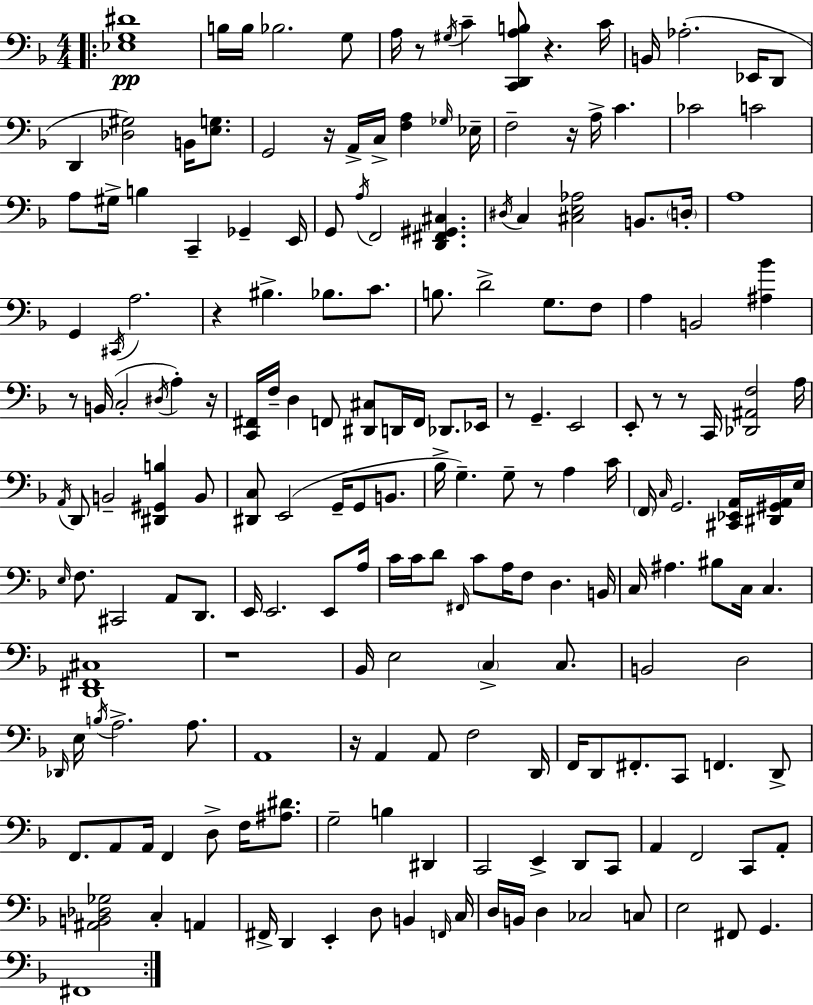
{
  \clef bass
  \numericTimeSignature
  \time 4/4
  \key f \major
  \repeat volta 2 { \bar ".|:" <ees g dis'>1\pp | b16 b16 bes2. g8 | a16 r8 \acciaccatura { gis16 } c'4-- <c, d, a b>8 r4. c'16 | b,16 aes2.-.( ees,16 d,8 | \break d,4 <des gis>2) b,16 <e g>8. | g,2 r16 a,16-> c16-> <f a>4 \grace { ges16 } ees16-- | f2-- r16 a16-> c'4. | ces'2 c'2 | \break a8 gis16-> b4 c,4-- ges,4-- e,16 | g,8 \acciaccatura { a16 } f,2 <d, fis, gis, cis>4. | \acciaccatura { dis16 } c4 <cis e aes>2 b,8. \parenthesize d16-. | a1 | \break g,4 \acciaccatura { cis,16 } a2. | r4 bis4.-> bes8. c'8. | b8. d'2-> g8. f8 | a4 b,2 <ais bes'>4 | \break r8 b,16( c2-. \acciaccatura { dis16 } a4-.) r16 | <c, fis,>16 f16-- d4 f,8 <dis, cis>8 d,16 f,16 des,8. ees,16 | r8 g,4.-- e,2 | e,8-. r8 r8 c,16 <des, ais, f>2 a16 | \break \acciaccatura { a,16 } d,8 b,2-- <dis, gis, b>4 b,8 | <dis, c>8 e,2( g,16-- g,8 b,8. | bes16-> g4.--) g8-- r8 a4 c'16 | \parenthesize f,16 \grace { c16 } g,2. <cis, ees, a,>16 <dis, gis, a,>16 e16 | \break \grace { e16 } f8. cis,2 a,8 d,8. | e,16 e,2. e,8 a16 | c'16 c'16 d'8 \grace { fis,16 } c'8 a16 f8 d4. b,16 | c16 ais4. bis8 c16 c4. | \break <d, fis, cis>1 | r1 | bes,16 e2 \parenthesize c4-> c8. | b,2 d2 | \break \grace { des,16 } e16 \acciaccatura { b16 } a2.-> a8. | a,1 | r16 a,4 a,8 f2 d,16 | f,16 d,8 fis,8.-. c,8 f,4. d,8-> | \break f,8. a,8 a,16 f,4 d8-> f16 <ais dis'>8. | g2-- b4 dis,4 | c,2 e,4-> d,8 c,8 | a,4 f,2 c,8 a,8-. | \break <ais, b, des ges>2 c4-. a,4 | fis,16-> d,4 e,4-. d8 b,4 \grace { f,16 } c16 | d16 b,16 d4 ces2 c8 | e2 fis,8 g,4. | \break fis,1 | }
}